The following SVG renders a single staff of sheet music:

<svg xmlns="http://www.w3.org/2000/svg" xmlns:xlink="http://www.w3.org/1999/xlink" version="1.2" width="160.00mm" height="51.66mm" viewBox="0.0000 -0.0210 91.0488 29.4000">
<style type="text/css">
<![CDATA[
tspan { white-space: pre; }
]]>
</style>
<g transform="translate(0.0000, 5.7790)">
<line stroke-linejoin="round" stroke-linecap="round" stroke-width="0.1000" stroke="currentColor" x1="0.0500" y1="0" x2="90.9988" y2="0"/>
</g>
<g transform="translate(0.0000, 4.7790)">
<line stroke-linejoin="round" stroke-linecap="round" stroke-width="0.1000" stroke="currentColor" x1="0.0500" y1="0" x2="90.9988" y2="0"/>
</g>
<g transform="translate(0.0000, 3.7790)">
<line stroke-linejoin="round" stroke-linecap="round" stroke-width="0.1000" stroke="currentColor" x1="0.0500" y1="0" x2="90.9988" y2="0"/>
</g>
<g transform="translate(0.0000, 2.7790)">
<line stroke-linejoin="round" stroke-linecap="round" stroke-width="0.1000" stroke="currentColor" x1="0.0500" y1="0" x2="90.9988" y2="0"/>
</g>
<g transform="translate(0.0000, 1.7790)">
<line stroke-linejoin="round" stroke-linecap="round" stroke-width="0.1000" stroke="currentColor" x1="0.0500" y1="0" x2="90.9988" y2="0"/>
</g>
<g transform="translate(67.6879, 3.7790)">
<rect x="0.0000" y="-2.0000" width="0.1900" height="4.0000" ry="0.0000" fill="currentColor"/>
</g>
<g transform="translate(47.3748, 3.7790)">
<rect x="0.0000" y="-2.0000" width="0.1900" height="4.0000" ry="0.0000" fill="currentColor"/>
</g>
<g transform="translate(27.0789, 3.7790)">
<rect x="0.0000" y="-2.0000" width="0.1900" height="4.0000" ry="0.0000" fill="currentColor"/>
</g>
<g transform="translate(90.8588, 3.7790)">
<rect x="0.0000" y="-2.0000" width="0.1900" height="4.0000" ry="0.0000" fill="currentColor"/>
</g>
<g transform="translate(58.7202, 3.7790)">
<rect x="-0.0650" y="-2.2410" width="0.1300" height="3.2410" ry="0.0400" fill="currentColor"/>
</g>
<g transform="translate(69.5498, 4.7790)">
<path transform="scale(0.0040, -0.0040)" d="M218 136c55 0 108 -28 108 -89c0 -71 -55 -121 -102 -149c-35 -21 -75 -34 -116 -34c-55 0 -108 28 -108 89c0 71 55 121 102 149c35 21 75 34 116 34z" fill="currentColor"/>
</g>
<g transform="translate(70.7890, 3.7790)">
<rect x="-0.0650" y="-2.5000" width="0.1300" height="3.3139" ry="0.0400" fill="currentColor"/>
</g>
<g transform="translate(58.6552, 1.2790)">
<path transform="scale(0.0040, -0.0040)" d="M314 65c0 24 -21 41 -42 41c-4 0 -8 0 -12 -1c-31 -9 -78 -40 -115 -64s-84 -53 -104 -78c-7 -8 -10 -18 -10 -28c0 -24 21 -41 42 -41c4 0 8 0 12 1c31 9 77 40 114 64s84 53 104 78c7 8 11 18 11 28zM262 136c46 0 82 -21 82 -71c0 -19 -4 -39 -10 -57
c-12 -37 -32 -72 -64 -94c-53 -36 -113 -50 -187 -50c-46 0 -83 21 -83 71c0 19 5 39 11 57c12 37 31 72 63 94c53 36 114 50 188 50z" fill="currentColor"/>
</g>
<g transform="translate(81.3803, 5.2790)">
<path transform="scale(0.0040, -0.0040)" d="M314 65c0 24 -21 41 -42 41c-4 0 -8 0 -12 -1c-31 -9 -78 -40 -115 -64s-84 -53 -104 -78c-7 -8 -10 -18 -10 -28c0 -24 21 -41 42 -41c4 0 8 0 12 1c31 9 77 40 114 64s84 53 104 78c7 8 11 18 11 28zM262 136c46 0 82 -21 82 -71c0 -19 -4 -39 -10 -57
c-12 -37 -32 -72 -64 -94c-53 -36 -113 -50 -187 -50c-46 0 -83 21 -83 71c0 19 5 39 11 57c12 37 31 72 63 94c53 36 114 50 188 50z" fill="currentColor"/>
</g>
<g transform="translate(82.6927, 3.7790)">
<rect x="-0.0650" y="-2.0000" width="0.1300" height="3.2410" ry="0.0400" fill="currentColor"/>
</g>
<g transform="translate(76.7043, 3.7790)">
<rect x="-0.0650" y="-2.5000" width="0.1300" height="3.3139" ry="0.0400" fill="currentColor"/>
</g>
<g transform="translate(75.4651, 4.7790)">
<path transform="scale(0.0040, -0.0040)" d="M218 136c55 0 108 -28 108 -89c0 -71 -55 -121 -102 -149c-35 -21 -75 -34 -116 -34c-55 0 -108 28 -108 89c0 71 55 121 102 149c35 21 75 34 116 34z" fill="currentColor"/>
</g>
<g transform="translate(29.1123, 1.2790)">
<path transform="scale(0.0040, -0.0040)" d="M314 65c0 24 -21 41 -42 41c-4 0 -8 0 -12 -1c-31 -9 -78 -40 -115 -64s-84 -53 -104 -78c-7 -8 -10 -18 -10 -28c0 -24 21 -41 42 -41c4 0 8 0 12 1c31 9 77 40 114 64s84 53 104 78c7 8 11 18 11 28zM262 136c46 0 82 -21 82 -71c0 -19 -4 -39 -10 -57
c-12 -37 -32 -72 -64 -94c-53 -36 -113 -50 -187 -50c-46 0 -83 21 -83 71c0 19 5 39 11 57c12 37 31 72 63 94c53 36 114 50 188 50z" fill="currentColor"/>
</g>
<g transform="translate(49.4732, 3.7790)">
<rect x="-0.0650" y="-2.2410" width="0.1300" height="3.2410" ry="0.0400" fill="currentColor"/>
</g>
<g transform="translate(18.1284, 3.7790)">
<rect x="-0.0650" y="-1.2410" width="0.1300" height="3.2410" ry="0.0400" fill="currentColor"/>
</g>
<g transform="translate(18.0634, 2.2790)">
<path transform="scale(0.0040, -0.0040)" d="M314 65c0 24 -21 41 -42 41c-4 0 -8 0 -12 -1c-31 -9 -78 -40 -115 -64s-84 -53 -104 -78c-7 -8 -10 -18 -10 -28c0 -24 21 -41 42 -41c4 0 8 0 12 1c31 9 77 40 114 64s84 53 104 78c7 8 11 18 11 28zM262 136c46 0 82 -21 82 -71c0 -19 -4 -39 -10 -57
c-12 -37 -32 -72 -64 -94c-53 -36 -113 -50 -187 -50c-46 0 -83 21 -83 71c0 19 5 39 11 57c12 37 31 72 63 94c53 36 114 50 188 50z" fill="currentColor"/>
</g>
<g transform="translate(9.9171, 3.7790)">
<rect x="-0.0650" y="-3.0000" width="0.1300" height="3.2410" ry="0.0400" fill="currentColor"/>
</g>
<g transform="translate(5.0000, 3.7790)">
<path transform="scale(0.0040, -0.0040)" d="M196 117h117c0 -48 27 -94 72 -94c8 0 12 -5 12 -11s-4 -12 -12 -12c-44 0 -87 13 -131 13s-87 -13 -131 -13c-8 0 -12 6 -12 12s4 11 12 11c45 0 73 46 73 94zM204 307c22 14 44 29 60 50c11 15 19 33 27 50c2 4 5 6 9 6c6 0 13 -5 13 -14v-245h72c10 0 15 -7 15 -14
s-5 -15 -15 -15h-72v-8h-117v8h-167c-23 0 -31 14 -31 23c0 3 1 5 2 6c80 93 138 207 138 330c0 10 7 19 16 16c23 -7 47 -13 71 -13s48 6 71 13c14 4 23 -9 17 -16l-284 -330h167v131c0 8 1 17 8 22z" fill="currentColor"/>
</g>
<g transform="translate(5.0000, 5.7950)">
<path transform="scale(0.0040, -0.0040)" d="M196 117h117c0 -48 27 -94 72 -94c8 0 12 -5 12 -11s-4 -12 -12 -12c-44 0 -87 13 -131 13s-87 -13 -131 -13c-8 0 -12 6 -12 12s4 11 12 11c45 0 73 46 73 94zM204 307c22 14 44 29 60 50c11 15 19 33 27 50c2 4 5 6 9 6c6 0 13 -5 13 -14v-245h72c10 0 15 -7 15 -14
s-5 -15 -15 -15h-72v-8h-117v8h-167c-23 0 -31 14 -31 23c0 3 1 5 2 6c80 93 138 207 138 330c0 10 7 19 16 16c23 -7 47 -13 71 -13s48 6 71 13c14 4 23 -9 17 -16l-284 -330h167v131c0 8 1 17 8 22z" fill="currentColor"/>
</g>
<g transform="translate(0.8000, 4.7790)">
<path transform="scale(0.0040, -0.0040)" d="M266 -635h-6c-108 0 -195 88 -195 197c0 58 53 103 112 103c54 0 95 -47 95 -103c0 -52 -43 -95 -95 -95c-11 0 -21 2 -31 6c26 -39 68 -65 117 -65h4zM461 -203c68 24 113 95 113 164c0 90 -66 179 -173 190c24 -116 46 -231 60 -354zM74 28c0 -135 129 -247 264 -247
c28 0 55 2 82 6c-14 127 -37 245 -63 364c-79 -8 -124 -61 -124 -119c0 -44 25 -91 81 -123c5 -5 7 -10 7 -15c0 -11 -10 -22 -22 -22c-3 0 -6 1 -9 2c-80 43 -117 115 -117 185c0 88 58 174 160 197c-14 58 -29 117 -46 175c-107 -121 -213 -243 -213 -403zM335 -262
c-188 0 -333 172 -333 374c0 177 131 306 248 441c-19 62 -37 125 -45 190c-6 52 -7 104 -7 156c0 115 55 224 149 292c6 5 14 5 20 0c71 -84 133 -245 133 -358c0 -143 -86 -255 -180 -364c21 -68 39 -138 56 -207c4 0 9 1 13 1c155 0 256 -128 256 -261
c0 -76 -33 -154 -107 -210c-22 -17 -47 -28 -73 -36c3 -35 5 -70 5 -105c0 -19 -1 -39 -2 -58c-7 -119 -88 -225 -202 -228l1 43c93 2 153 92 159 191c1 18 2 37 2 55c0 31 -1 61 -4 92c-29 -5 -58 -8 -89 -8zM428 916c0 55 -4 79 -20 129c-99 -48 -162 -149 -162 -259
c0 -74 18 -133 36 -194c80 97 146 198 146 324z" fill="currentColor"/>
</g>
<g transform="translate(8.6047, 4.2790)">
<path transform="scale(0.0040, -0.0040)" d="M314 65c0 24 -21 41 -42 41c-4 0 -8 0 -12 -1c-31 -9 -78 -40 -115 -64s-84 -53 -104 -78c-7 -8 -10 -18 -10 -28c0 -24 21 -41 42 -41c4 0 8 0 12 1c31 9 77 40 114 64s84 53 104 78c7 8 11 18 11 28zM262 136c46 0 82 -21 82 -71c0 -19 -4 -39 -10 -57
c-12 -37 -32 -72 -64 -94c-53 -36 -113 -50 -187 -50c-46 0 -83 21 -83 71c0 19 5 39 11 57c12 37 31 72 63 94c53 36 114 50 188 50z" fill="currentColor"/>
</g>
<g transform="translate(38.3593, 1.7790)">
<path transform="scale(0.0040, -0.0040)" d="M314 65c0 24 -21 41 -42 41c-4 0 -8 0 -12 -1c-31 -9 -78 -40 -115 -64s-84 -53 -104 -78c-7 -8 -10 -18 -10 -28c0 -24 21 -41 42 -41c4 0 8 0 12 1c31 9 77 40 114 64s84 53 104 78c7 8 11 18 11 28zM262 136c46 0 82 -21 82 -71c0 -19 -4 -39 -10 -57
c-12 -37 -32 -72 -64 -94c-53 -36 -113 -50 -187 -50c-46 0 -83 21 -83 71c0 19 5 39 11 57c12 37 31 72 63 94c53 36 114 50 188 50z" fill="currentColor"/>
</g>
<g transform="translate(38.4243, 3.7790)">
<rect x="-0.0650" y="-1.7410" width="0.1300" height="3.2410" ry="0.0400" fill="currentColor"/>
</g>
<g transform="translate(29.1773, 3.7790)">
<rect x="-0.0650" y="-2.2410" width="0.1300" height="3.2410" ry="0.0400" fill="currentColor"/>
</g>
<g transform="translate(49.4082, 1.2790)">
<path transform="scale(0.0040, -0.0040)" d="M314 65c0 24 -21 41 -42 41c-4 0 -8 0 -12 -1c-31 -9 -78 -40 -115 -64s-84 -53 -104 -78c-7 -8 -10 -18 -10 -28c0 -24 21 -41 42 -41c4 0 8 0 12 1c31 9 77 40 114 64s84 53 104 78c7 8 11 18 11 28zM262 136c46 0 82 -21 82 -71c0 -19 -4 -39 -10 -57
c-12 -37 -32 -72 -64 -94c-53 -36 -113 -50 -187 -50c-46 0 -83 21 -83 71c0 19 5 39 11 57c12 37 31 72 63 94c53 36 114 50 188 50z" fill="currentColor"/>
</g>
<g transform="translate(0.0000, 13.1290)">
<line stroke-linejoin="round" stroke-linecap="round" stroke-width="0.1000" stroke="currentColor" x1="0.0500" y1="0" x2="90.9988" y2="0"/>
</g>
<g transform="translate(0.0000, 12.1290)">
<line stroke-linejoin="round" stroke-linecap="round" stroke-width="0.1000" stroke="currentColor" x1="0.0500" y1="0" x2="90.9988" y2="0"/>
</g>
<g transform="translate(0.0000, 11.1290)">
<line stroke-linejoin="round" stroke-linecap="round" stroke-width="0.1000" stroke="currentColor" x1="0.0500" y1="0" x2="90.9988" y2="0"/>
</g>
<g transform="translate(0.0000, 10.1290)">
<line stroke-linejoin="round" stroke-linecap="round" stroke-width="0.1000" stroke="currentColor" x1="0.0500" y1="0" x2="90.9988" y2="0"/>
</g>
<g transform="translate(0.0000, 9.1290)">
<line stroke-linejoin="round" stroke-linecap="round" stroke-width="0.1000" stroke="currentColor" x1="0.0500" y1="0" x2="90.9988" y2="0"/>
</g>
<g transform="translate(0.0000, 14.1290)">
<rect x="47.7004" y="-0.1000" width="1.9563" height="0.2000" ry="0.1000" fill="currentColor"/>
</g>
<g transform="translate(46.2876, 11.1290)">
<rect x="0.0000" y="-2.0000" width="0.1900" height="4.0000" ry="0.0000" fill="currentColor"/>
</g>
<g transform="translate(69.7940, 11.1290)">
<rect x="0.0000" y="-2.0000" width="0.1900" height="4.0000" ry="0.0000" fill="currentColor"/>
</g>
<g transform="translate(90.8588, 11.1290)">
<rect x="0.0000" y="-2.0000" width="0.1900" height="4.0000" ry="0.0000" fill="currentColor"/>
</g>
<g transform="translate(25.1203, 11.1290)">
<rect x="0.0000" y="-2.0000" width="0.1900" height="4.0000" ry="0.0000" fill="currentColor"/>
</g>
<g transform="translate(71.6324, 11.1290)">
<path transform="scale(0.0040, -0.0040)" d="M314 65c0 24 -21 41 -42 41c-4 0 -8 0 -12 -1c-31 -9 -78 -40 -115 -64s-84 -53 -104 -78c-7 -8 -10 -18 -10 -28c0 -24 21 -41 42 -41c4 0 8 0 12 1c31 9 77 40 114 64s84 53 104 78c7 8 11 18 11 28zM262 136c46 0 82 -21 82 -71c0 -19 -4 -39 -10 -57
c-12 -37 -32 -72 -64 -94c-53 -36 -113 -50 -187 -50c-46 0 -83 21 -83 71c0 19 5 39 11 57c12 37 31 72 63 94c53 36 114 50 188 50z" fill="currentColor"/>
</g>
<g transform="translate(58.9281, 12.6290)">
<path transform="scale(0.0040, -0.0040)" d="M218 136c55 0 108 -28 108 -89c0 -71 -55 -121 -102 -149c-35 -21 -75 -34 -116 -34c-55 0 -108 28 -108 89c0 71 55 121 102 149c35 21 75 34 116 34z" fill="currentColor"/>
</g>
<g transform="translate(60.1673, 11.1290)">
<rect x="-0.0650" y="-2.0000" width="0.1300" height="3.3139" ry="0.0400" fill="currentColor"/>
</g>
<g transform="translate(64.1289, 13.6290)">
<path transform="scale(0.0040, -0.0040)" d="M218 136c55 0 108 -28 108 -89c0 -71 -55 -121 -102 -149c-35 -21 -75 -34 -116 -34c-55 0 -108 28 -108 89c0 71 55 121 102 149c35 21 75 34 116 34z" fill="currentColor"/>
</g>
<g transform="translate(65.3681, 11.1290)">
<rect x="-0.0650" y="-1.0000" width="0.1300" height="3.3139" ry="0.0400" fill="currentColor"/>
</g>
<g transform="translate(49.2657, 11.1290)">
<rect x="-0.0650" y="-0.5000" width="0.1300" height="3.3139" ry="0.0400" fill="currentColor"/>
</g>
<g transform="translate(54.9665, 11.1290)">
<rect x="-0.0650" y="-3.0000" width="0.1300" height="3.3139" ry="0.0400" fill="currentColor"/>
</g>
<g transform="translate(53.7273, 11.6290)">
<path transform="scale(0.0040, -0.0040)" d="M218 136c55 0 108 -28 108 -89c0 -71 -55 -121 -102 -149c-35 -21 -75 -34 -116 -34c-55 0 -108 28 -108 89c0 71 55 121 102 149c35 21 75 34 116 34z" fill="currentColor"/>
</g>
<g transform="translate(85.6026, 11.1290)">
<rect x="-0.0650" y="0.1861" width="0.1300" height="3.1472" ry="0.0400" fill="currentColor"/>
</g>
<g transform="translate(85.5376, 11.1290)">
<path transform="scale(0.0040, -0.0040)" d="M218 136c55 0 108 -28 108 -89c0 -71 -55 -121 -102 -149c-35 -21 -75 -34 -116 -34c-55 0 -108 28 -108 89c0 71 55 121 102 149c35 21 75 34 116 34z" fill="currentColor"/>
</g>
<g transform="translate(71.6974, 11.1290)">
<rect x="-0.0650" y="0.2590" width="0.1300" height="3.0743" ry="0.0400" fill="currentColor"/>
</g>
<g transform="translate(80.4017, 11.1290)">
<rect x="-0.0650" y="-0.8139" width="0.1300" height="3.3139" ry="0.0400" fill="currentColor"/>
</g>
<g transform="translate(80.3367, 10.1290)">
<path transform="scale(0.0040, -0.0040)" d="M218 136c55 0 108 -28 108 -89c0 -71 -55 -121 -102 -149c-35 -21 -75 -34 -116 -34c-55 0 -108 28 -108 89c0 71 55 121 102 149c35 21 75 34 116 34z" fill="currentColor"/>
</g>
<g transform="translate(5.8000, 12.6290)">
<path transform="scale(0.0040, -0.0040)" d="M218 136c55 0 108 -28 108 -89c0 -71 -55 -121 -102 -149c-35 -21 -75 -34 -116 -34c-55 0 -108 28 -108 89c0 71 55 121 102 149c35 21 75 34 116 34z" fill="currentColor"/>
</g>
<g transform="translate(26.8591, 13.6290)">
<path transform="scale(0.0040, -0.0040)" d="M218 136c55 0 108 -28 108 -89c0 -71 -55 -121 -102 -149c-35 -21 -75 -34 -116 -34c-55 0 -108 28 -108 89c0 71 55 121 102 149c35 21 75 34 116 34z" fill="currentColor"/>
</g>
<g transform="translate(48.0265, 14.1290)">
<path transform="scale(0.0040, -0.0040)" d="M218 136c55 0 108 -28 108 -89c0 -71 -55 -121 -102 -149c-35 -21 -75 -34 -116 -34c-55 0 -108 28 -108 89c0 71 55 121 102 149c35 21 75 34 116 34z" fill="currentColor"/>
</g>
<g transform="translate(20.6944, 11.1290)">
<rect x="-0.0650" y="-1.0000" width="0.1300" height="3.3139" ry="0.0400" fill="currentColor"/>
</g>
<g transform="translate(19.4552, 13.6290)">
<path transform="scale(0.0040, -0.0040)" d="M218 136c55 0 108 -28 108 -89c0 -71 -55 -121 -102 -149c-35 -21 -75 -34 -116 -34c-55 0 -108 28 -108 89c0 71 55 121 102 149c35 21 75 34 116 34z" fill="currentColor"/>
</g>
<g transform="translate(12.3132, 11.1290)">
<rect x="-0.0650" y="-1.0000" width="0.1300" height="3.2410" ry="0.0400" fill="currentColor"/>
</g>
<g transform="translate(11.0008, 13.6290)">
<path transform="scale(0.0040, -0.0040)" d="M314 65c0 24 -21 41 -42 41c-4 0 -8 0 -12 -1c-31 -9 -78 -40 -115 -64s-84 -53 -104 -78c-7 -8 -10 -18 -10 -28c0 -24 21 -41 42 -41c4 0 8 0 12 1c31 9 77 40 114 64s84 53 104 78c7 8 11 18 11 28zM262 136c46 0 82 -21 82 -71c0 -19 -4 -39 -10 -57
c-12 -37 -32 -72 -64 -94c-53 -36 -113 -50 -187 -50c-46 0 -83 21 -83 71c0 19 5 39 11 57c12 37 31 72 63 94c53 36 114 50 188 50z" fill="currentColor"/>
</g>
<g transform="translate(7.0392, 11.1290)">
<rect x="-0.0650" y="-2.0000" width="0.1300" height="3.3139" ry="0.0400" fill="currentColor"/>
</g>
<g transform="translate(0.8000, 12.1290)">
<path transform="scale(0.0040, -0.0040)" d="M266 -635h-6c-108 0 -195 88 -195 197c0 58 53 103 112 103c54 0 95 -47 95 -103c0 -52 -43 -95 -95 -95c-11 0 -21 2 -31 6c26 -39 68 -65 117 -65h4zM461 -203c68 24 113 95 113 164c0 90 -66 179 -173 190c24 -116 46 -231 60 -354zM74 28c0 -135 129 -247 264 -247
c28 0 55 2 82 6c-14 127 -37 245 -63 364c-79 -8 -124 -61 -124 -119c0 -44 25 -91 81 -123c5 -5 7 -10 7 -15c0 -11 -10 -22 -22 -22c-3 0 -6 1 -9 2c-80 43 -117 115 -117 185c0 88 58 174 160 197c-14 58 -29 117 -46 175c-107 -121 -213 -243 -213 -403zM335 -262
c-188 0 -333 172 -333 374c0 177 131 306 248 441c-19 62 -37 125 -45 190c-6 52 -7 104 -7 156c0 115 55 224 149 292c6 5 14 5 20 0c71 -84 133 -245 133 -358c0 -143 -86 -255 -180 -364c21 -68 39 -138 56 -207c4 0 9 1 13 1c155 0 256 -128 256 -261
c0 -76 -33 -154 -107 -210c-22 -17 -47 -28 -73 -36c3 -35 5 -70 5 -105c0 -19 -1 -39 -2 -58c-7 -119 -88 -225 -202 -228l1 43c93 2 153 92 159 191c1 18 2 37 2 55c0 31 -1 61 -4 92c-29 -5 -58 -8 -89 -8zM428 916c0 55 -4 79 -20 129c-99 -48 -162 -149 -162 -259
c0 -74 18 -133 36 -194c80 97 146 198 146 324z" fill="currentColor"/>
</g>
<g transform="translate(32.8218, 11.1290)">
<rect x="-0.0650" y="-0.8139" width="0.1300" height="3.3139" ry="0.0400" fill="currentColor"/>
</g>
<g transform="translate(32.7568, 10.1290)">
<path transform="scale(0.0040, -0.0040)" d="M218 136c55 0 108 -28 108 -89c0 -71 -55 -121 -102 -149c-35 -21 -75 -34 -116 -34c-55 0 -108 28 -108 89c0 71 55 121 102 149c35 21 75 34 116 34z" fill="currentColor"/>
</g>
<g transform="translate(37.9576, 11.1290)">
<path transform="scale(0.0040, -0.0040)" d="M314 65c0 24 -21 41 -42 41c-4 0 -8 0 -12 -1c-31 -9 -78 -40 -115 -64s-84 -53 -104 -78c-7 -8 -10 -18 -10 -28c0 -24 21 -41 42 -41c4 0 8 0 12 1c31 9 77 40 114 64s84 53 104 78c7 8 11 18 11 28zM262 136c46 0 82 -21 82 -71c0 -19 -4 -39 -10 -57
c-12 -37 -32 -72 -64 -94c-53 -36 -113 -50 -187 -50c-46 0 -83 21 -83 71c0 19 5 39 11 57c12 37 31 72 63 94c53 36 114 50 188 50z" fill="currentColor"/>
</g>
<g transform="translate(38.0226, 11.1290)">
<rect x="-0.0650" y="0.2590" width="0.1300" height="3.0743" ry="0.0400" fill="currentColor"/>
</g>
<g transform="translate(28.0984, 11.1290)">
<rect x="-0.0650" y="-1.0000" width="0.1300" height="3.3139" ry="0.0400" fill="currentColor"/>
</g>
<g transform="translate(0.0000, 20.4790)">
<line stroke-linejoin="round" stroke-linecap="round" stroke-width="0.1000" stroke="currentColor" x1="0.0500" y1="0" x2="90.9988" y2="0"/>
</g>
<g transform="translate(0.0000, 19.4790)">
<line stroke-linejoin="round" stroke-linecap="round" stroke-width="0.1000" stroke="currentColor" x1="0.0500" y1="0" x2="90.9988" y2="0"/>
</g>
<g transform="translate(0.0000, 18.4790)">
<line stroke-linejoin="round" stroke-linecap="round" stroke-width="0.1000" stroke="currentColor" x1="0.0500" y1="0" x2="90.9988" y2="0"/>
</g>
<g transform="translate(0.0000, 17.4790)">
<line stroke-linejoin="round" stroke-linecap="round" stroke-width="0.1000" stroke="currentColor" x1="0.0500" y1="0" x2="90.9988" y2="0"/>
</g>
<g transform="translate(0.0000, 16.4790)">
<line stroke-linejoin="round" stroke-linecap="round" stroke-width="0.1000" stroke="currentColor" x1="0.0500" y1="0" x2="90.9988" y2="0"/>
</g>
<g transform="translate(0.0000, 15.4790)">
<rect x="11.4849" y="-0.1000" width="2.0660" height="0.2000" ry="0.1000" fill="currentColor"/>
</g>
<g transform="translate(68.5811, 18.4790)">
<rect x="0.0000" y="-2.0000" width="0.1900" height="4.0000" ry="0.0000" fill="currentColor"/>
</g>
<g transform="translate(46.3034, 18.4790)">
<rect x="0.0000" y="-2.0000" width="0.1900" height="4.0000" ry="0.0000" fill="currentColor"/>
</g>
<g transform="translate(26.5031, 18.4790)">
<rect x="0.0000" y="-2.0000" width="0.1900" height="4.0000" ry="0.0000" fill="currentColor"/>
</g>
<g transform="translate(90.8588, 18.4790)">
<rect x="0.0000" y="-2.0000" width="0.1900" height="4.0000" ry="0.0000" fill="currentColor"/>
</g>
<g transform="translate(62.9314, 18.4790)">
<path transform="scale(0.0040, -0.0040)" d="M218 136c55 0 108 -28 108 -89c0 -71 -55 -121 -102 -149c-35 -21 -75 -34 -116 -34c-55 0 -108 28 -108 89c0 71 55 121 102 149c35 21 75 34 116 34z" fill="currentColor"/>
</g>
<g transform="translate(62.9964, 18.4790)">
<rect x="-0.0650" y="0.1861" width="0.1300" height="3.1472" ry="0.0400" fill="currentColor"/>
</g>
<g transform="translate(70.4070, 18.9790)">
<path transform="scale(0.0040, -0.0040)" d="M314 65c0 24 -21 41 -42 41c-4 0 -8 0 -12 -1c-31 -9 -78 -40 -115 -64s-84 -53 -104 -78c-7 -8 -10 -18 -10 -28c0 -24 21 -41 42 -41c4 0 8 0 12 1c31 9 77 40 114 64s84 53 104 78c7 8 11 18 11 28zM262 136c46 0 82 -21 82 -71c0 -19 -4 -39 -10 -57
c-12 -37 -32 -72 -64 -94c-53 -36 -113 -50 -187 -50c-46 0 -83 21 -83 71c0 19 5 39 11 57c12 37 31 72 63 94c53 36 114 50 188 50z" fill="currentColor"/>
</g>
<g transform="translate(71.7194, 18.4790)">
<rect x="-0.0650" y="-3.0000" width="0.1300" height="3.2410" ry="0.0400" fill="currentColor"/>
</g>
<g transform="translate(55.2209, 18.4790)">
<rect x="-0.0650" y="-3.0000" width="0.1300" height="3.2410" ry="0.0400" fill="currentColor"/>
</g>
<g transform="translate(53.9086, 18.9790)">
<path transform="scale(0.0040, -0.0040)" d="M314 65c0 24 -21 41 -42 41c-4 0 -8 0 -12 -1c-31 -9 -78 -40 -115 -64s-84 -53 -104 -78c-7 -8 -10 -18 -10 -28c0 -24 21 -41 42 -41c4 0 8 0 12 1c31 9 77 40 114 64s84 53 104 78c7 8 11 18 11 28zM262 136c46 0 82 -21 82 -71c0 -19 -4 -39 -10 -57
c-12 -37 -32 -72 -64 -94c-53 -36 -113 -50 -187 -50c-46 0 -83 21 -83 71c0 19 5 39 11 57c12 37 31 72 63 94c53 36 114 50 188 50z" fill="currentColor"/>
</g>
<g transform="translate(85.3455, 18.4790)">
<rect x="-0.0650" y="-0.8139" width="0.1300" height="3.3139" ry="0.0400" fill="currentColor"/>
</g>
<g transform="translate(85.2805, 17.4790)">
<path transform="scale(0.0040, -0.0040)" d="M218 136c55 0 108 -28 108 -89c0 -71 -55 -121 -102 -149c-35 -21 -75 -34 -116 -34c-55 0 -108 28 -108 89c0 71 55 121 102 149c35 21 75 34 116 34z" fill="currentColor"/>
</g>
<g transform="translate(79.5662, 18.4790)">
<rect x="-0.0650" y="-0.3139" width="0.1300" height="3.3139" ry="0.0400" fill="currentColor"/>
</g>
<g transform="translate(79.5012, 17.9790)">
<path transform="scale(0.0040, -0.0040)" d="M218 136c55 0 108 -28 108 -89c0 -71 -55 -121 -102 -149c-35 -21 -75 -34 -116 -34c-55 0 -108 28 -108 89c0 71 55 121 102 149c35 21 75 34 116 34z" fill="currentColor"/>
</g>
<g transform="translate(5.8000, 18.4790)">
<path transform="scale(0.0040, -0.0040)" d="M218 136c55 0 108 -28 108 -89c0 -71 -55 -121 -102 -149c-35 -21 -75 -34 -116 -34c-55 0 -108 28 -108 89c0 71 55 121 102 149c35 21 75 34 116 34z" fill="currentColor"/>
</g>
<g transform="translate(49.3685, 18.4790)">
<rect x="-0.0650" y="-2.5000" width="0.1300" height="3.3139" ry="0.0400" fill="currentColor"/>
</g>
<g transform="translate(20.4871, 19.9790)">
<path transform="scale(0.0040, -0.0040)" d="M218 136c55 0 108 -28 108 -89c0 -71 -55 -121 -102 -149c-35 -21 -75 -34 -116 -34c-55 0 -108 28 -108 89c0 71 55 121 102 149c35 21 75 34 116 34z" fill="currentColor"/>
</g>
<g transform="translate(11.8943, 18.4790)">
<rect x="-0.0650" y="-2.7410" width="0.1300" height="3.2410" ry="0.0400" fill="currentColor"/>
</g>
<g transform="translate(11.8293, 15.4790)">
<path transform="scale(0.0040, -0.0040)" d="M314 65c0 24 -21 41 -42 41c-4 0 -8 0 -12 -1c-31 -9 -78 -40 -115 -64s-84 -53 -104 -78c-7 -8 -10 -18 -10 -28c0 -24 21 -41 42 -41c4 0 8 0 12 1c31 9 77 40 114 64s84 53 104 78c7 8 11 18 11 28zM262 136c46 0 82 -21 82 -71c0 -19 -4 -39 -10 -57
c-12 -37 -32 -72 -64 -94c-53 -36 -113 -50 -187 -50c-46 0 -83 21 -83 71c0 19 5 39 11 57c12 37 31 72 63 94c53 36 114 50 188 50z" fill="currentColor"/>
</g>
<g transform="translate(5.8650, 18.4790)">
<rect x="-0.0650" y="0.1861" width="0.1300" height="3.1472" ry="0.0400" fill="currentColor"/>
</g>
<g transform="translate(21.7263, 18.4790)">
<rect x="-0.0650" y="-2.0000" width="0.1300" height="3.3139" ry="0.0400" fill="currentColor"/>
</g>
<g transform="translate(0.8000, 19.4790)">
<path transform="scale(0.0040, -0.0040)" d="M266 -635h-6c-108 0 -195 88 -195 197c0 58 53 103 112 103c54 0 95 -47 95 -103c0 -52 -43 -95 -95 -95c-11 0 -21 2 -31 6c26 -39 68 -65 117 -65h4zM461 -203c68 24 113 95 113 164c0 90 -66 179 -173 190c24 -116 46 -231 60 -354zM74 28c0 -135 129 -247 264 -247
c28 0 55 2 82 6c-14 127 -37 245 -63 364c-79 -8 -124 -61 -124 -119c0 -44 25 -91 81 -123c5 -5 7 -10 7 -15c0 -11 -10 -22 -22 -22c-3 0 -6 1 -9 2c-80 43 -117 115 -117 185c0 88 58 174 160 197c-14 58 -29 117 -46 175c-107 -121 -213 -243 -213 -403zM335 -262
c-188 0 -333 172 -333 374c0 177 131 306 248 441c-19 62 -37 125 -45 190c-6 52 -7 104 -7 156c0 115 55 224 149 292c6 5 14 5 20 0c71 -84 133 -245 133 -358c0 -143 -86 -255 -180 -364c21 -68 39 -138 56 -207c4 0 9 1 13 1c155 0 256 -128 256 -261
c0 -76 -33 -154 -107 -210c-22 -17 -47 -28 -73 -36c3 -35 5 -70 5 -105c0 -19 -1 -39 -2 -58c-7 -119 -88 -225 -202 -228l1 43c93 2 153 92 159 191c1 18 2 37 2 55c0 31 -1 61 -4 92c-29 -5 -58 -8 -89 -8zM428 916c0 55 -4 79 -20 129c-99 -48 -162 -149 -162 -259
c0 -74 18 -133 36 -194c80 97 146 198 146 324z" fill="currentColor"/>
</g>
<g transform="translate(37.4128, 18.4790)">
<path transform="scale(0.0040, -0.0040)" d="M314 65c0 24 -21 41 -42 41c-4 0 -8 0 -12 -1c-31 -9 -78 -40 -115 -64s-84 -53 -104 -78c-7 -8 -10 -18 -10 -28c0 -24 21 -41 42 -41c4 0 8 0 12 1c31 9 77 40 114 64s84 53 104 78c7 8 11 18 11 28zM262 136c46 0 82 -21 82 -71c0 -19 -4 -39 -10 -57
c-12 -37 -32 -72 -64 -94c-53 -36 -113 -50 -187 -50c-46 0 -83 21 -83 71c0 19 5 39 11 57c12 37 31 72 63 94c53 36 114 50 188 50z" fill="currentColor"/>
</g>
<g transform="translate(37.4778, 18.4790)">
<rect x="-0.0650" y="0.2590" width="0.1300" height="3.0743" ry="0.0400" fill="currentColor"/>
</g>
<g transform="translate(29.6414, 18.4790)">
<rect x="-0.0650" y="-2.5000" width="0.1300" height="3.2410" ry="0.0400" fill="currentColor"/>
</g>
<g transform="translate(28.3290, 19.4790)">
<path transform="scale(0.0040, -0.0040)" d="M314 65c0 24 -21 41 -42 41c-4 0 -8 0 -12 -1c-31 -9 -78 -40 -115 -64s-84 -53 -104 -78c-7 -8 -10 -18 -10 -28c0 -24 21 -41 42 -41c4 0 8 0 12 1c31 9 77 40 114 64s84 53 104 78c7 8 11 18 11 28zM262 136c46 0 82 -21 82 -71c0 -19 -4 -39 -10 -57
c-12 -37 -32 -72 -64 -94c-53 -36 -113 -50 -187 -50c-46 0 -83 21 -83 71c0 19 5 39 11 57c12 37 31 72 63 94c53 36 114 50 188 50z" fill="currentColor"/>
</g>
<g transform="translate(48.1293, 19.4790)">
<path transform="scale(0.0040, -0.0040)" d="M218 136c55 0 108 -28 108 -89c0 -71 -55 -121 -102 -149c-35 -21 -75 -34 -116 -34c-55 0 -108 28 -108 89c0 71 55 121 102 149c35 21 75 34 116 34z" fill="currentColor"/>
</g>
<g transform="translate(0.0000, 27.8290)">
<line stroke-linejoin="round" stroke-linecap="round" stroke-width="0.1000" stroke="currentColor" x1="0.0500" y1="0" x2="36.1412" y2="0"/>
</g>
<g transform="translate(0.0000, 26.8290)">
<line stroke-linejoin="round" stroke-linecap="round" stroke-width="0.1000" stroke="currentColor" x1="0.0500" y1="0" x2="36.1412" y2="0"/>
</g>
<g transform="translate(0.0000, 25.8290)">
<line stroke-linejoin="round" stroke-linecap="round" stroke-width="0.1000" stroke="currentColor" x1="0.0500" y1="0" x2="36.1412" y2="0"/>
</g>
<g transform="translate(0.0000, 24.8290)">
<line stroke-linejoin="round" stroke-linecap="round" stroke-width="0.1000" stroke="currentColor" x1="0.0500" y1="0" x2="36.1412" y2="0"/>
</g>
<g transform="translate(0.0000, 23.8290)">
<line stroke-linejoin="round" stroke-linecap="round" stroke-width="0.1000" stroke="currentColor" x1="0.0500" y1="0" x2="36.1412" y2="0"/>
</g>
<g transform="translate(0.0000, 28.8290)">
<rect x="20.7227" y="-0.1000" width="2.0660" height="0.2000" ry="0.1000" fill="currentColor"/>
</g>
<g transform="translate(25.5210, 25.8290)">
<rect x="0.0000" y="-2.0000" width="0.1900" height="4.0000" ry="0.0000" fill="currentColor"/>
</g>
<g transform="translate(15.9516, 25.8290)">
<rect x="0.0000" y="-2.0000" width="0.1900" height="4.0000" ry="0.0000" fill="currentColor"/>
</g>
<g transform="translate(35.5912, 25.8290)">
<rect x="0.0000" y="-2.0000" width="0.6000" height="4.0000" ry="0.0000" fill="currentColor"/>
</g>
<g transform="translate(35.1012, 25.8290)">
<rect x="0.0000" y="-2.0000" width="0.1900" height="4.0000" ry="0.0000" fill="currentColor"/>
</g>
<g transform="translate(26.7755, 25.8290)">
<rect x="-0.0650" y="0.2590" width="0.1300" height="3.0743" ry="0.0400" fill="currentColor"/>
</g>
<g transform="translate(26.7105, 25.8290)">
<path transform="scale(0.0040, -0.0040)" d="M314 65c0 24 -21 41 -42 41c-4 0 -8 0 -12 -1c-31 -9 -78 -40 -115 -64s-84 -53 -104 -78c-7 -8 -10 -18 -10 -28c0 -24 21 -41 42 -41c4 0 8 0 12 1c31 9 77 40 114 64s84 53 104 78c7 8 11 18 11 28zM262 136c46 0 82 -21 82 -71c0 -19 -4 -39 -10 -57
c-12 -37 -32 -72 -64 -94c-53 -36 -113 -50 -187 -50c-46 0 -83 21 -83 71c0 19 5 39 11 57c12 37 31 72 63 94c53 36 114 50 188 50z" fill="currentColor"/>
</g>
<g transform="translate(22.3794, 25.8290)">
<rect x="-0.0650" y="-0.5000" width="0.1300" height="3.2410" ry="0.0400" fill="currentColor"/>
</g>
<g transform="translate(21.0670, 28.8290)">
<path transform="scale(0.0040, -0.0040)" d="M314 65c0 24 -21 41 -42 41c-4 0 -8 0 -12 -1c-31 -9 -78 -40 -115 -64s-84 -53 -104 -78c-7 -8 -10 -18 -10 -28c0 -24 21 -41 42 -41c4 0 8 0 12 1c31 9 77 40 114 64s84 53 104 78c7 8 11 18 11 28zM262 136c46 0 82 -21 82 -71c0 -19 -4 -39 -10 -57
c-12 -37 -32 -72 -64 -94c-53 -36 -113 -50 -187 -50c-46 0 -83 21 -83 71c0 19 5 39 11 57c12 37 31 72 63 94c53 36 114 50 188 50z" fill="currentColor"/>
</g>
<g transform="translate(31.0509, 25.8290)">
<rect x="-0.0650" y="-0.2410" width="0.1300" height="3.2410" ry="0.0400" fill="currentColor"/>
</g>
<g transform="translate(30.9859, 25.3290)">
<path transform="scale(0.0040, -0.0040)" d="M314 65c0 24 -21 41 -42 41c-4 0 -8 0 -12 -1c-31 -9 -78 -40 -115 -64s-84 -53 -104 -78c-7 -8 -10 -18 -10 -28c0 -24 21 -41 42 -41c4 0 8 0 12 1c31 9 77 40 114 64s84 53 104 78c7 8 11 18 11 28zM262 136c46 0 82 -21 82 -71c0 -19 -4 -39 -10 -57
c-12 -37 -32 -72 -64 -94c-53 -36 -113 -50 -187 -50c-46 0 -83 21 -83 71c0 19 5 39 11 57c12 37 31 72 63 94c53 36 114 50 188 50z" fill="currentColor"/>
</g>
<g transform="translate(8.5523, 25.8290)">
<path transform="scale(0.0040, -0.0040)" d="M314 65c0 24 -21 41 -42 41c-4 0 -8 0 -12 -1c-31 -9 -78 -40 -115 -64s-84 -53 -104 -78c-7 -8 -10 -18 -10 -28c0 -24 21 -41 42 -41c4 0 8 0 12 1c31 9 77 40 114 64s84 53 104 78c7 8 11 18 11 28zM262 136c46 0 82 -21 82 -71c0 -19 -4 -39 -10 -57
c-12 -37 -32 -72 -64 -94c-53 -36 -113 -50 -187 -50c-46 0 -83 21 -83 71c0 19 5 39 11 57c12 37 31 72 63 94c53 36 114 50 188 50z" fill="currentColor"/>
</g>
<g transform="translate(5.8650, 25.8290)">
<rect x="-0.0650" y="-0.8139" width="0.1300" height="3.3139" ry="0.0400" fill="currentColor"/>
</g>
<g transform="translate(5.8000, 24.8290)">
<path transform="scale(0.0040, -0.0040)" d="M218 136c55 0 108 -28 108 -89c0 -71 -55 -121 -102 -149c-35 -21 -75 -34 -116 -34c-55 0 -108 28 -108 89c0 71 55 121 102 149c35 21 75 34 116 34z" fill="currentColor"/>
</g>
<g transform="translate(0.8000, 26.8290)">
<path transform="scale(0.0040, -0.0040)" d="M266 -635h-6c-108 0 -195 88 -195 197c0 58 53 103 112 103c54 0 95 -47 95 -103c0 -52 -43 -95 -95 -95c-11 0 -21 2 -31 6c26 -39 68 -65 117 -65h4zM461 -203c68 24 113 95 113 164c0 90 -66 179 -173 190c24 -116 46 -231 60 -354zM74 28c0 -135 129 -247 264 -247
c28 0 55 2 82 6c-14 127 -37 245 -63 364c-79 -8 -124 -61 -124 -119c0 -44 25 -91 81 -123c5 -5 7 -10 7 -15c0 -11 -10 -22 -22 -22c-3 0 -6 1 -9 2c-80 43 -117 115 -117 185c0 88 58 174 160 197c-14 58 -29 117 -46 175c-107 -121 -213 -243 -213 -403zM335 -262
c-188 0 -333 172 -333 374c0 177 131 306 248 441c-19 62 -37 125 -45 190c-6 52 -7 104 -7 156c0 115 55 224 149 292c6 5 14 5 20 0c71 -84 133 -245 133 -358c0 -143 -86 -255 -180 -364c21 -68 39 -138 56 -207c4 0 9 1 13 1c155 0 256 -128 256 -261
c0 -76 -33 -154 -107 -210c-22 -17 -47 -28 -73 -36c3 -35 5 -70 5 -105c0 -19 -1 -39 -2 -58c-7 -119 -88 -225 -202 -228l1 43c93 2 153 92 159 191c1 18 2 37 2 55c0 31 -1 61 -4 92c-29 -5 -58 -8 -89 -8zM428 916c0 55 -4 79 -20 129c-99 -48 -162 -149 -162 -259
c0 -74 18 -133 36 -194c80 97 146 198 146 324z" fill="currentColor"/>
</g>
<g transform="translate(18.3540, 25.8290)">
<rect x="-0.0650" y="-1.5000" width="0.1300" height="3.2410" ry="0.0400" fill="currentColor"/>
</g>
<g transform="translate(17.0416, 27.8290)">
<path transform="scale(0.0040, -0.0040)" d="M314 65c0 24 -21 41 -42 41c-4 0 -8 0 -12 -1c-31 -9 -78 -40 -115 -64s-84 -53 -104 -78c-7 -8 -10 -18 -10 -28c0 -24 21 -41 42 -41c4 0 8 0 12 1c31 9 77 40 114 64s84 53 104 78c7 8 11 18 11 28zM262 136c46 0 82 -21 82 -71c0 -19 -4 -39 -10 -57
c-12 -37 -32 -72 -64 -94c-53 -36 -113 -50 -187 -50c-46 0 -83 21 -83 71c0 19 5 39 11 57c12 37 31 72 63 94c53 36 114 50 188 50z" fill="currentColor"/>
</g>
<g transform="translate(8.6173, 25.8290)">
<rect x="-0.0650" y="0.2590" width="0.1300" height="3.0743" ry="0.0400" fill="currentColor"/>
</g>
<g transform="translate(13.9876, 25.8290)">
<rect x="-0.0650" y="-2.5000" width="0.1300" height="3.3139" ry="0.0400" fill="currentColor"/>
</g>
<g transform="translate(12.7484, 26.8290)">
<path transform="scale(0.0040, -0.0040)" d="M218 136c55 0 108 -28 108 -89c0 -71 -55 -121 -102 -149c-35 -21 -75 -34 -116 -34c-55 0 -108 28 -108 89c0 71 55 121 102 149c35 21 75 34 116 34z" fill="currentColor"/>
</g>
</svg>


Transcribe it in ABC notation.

X:1
T:
M:4/4
L:1/8
K:C
A4 e4 | g4 f4 | g4 g4 | G2 G2 F4 |
F2 D4 D2 | D2 d2 B4 | C2 A2 F2 D2 | B4 d2 B2 |
B2 a4 F2 | G4 B4 | G2 A4 B2 | A4 c2 d2 |
d2 B4 G2 | E4 C4 | B4 c4 |]